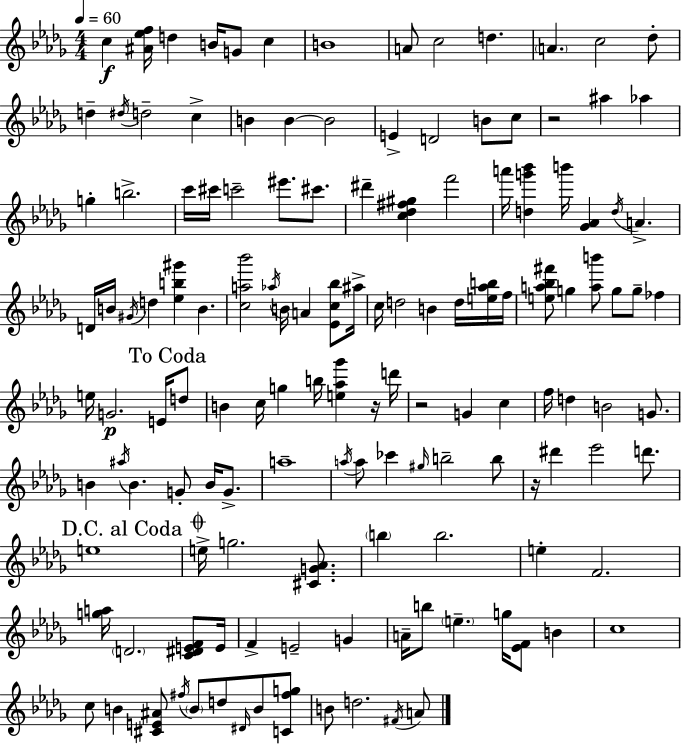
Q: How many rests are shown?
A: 4